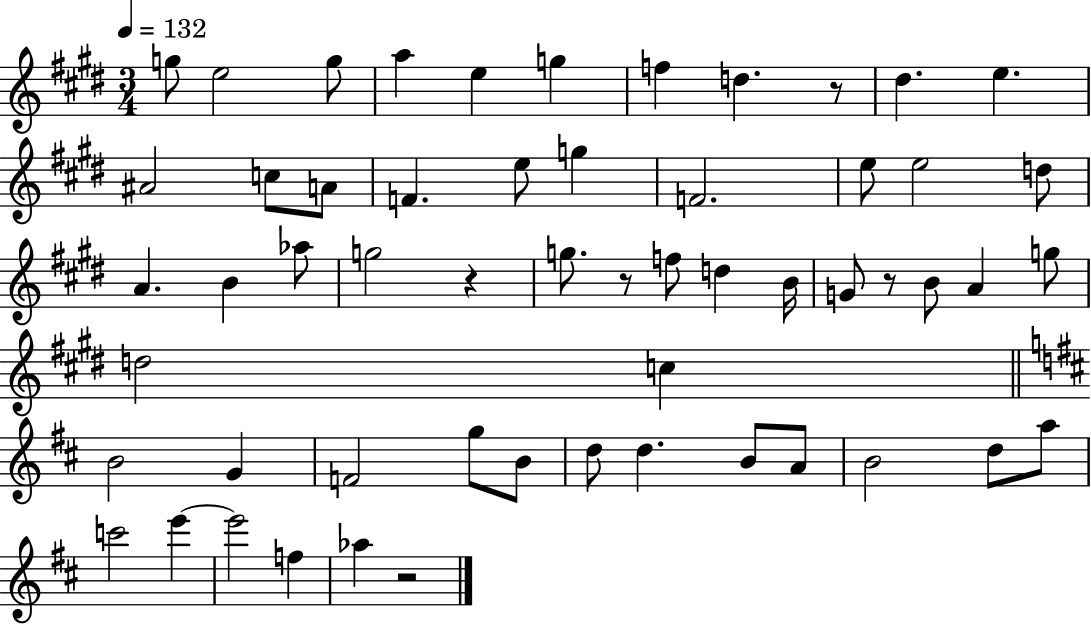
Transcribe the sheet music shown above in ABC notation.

X:1
T:
M:3/4
L:1/8
Q:1/4=132
K:E
=g e4 =g | a2 e2 =g2 | =f2 =d3 z | d3 e3 |
^A4 =c =A | =F3 e =g2 | =F6 | e e4 =d |
A3 B2 _a | =g4 z2 | =g3/2 z =f =d2 B/2 | =G z B A2 =g |
=d4 =c2 ||
K:Bm
B4 G2 | =F4 g B | d d3 B A | B4 d a |
=c'4 e'2- | e'4 =f2 | _a2 z4 |]